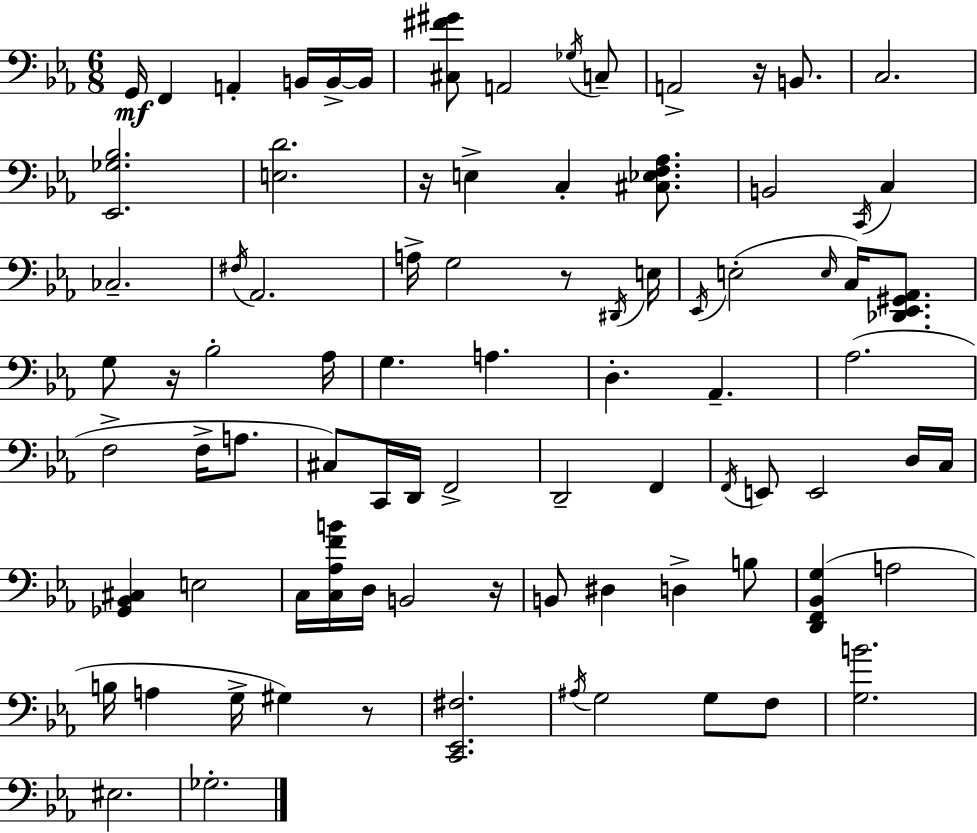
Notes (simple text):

G2/s F2/q A2/q B2/s B2/s B2/s [C#3,F#4,G#4]/e A2/h {Gb3/s} C3/e A2/h R/s B2/e. C3/h. [Eb2,Gb3,Bb3]/h. [E3,D4]/h. R/s E3/q C3/q [C#3,Eb3,F3,Ab3]/e. B2/h {C2/s} C3/q Cb3/h. {F#3/s} Ab2/h. A3/s G3/h R/e {D#2/s} E3/s {Eb2/s} E3/h {E3/s} C3/s [Db2,Eb2,G#2,Ab2]/e. G3/e R/s Bb3/h Ab3/s G3/q. A3/q. D3/q. Ab2/q. Ab3/h. F3/h F3/s A3/e. C#3/e C2/s D2/s F2/h D2/h F2/q {F2/s} E2/e E2/h D3/s C3/s [Gb2,Bb2,C#3]/q E3/h C3/s [C3,Ab3,F4,B4]/s D3/s B2/h R/s B2/e D#3/q D3/q B3/e [D2,F2,Bb2,G3]/q A3/h B3/s A3/q G3/s G#3/q R/e [C2,Eb2,F#3]/h. {A#3/s} G3/h G3/e F3/e [G3,B4]/h. E#3/h. Gb3/h.